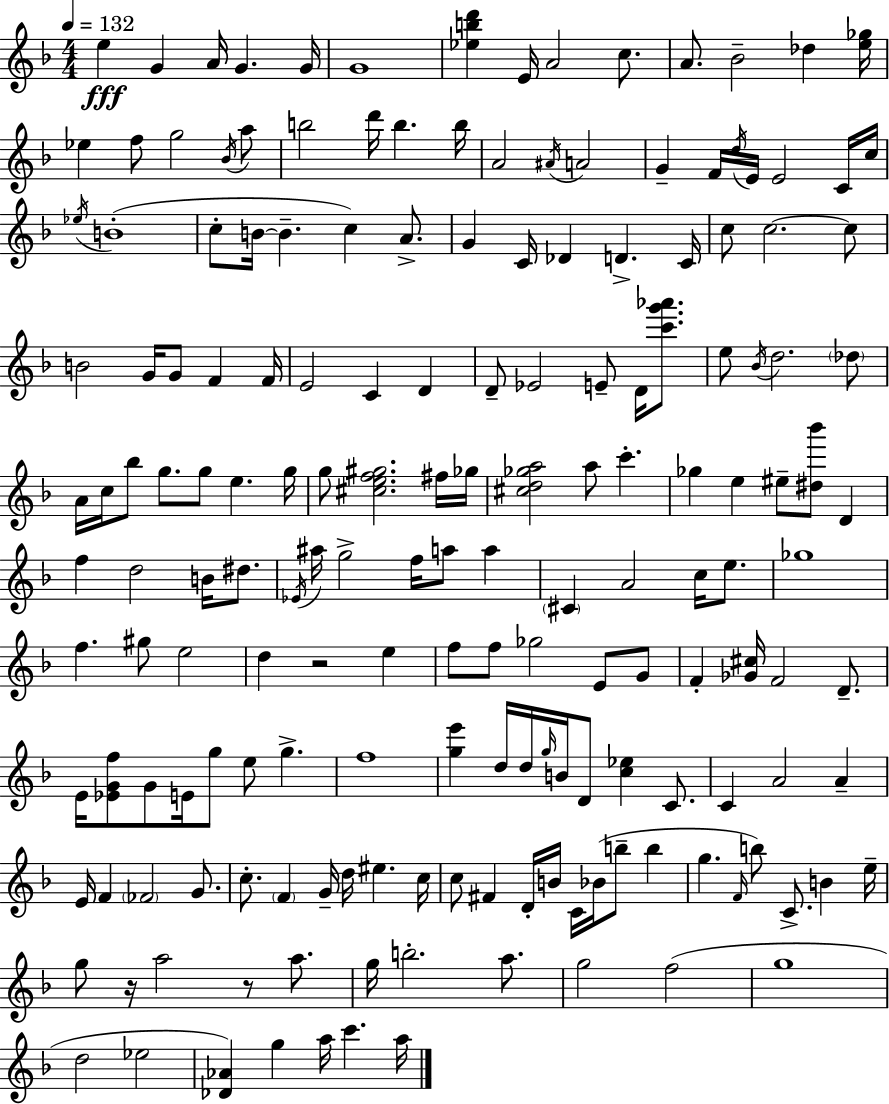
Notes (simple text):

E5/q G4/q A4/s G4/q. G4/s G4/w [Eb5,B5,D6]/q E4/s A4/h C5/e. A4/e. Bb4/h Db5/q [E5,Gb5]/s Eb5/q F5/e G5/h {Bb4/s} A5/e B5/h D6/s B5/q. B5/s A4/h {A#4/s} A4/h G4/q F4/s {D5/s} E4/s E4/h C4/s C5/s {Eb5/s} B4/w C5/e B4/s B4/q. C5/q A4/e. G4/q C4/s Db4/q D4/q. C4/s C5/e C5/h. C5/e B4/h G4/s G4/e F4/q F4/s E4/h C4/q D4/q D4/e Eb4/h E4/e D4/s [C6,G6,Ab6]/e. E5/e {Bb4/s} D5/h. Db5/e A4/s C5/s Bb5/e G5/e. G5/e E5/q. G5/s G5/e [C#5,E5,F5,G#5]/h. F#5/s Gb5/s [C#5,D5,Gb5,A5]/h A5/e C6/q. Gb5/q E5/q E#5/e [D#5,Bb6]/e D4/q F5/q D5/h B4/s D#5/e. {Eb4/s} A#5/s G5/h F5/s A5/e A5/q C#4/q A4/h C5/s E5/e. Gb5/w F5/q. G#5/e E5/h D5/q R/h E5/q F5/e F5/e Gb5/h E4/e G4/e F4/q [Gb4,C#5]/s F4/h D4/e. E4/s [Eb4,G4,F5]/e G4/e E4/s G5/e E5/e G5/q. F5/w [G5,E6]/q D5/s D5/s {G5/s} B4/s D4/e [C5,Eb5]/q C4/e. C4/q A4/h A4/q E4/s F4/q Fb4/h G4/e. C5/e. F4/q G4/s D5/s E#5/q. C5/s C5/e F#4/q D4/s B4/s C4/s Bb4/s B5/e B5/q G5/q. {F4/s} B5/e C4/e. B4/q E5/s G5/e R/s A5/h R/e A5/e. G5/s B5/h. A5/e. G5/h F5/h G5/w D5/h Eb5/h [Db4,Ab4]/q G5/q A5/s C6/q. A5/s